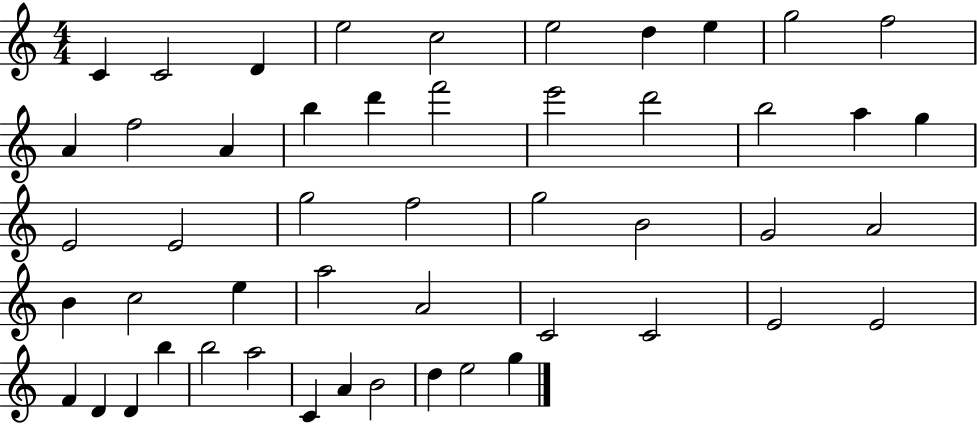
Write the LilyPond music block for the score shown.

{
  \clef treble
  \numericTimeSignature
  \time 4/4
  \key c \major
  c'4 c'2 d'4 | e''2 c''2 | e''2 d''4 e''4 | g''2 f''2 | \break a'4 f''2 a'4 | b''4 d'''4 f'''2 | e'''2 d'''2 | b''2 a''4 g''4 | \break e'2 e'2 | g''2 f''2 | g''2 b'2 | g'2 a'2 | \break b'4 c''2 e''4 | a''2 a'2 | c'2 c'2 | e'2 e'2 | \break f'4 d'4 d'4 b''4 | b''2 a''2 | c'4 a'4 b'2 | d''4 e''2 g''4 | \break \bar "|."
}